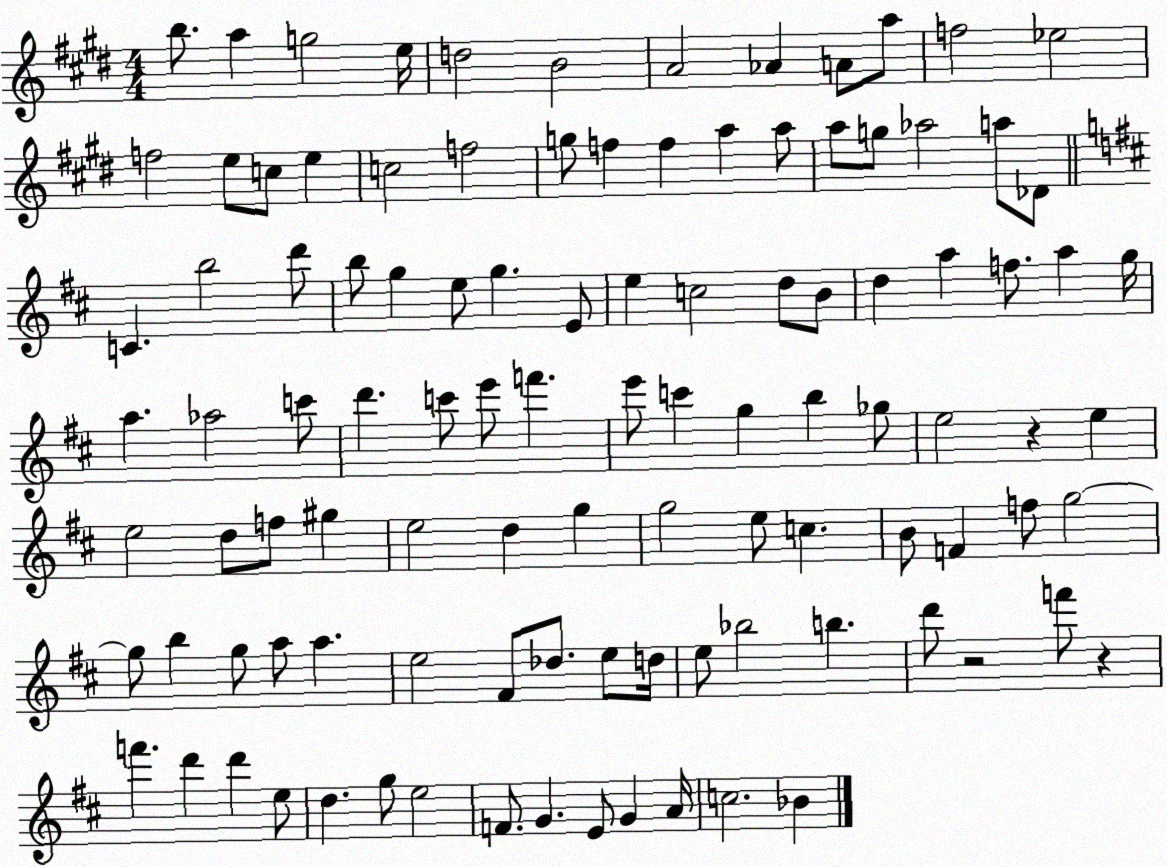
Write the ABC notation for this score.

X:1
T:
M:4/4
L:1/8
K:E
b3/2 a2 =g4 e/2 | =d4 B4 | A4 _A2 =A =a | =f4 _e4 |
=f4 e =c e2 | =c4 =f4 | =g =f2 =f2 a2 a | a =g _a4 =a _D ||
K:D
=C3 b4 d' | b g2 e g3 E | e2 =c4 d B | d2 a2 =f3/2 a2 g/2 |
a3 _a4 =c' | d'3 =c' e' =f'3 | e' =c'2 g2 b2 _g | e4 z2 e2 |
e4 d =f ^g2 | e4 d2 g2 | g4 e =c3 | B =F2 =f g4- |
g b2 g a a3 | e4 F _d3/2 e =d/2 | e _b4 =b3 | d' z4 =f' z2 |
=f'3 d'2 d'2 e | d3 g e4 | =F3/2 G3 E G2 A/2 | =c6 _B2 |]